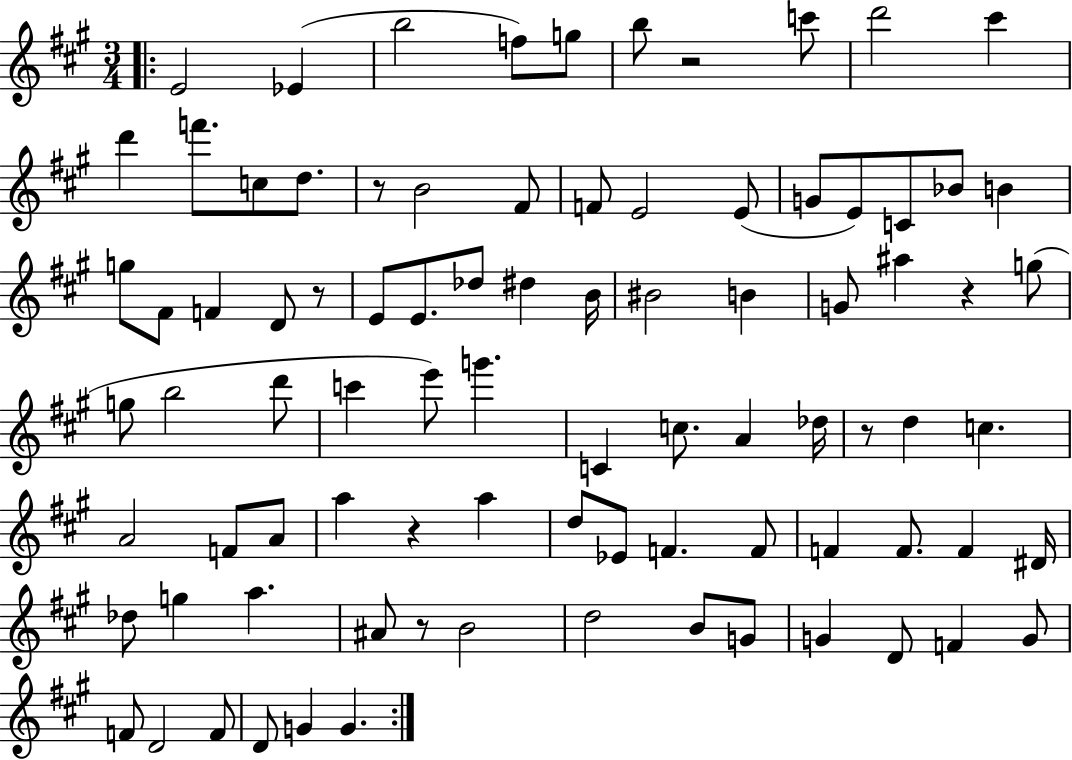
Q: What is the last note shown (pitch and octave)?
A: G4